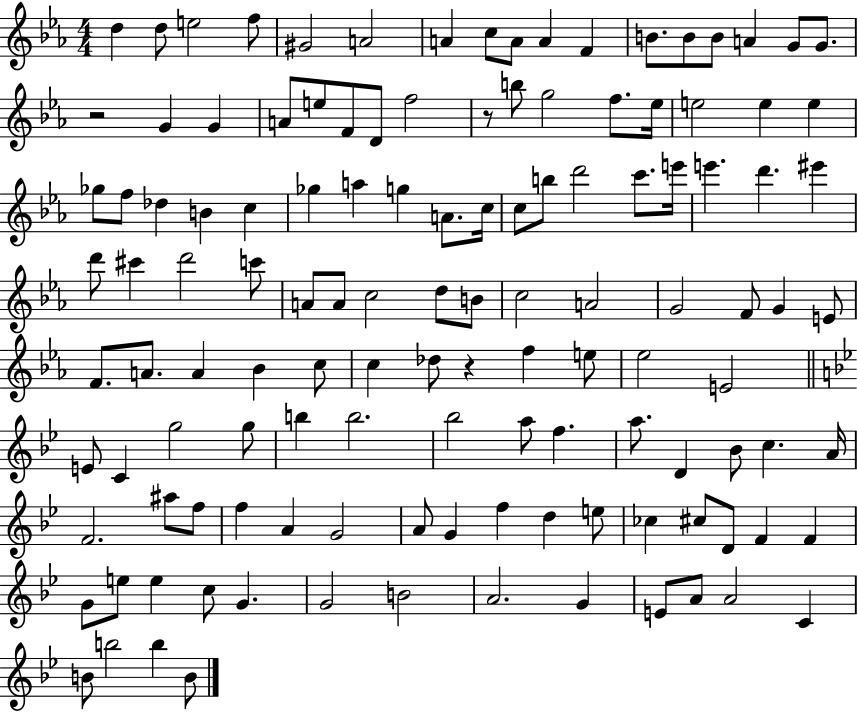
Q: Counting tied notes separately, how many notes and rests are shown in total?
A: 125